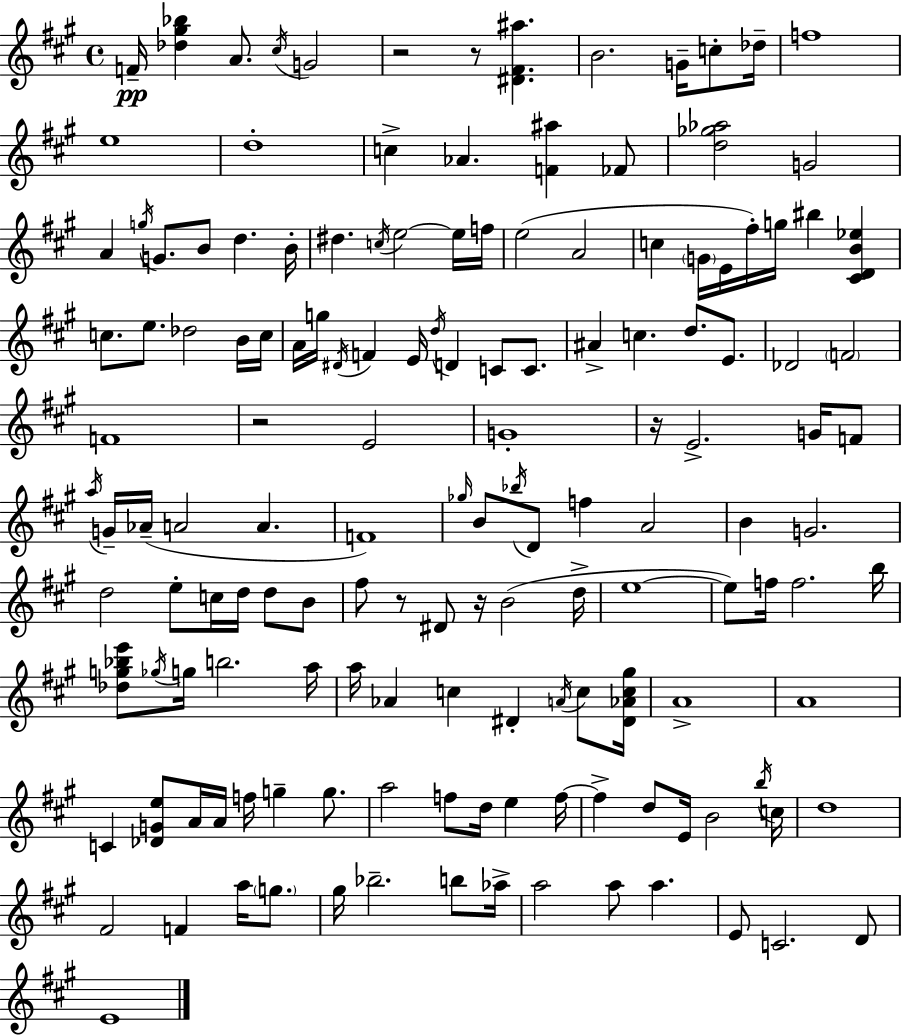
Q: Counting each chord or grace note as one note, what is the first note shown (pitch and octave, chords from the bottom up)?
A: F4